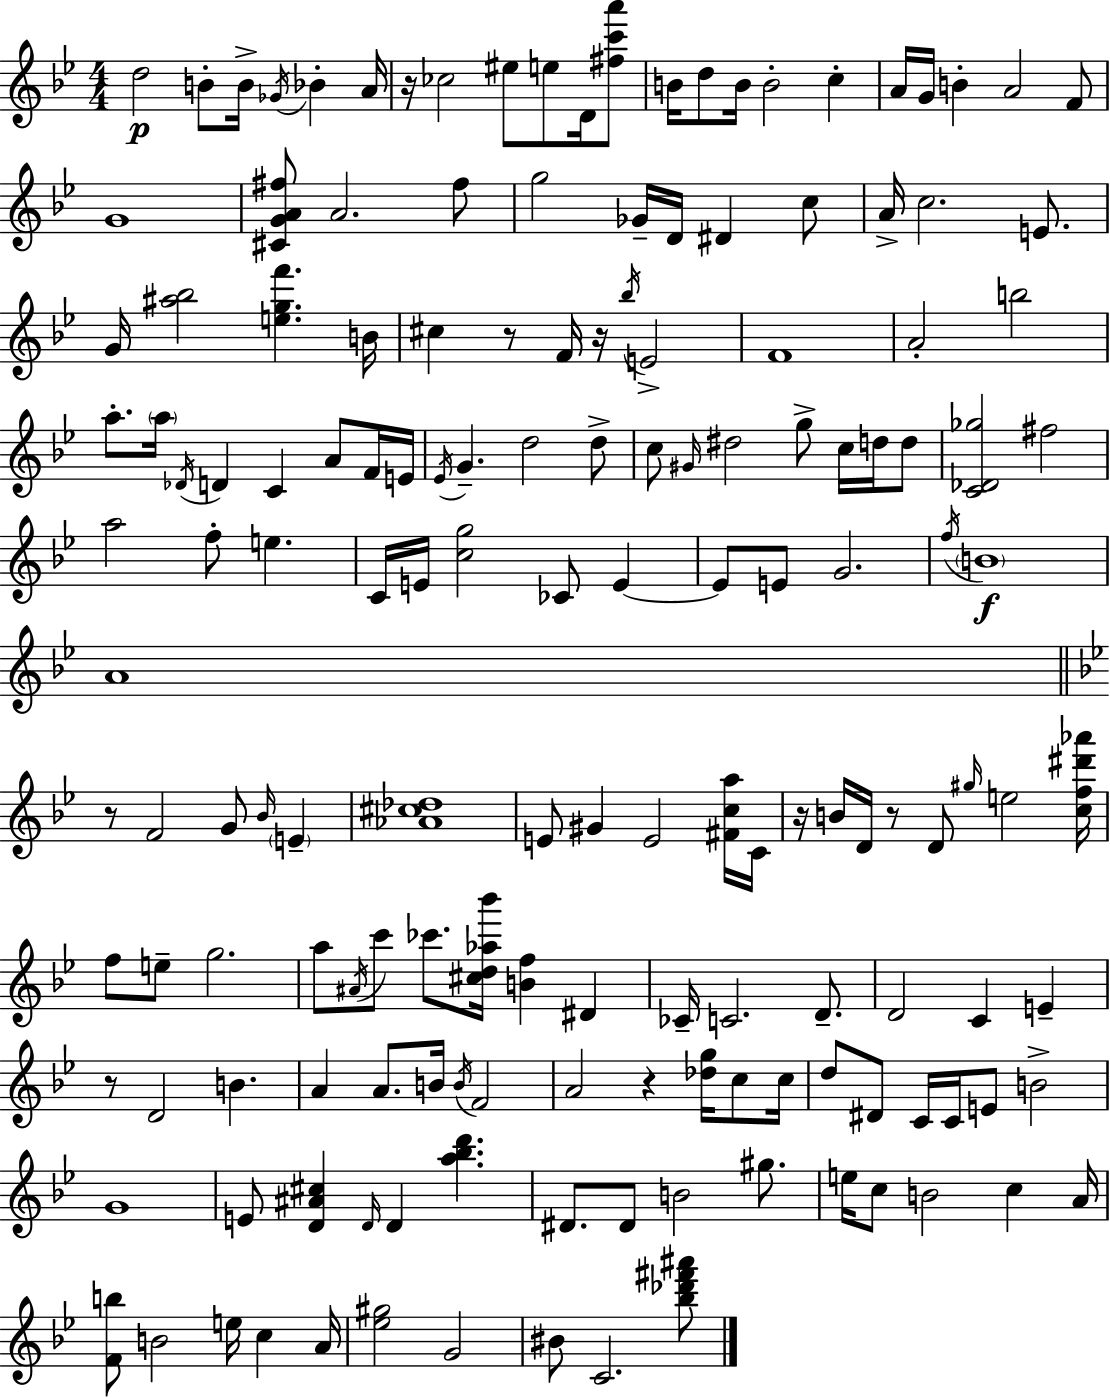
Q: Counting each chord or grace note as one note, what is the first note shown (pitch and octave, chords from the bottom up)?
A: D5